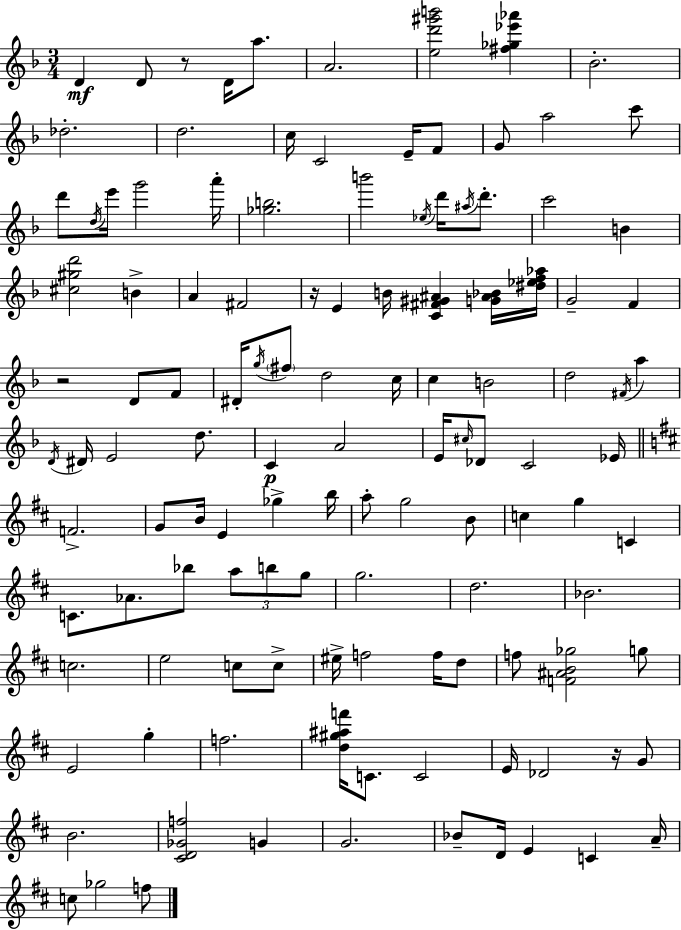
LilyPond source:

{
  \clef treble
  \numericTimeSignature
  \time 3/4
  \key f \major
  d'4\mf d'8 r8 d'16 a''8. | a'2. | <e'' d''' gis''' b'''>2 <fis'' ges'' ees''' aes'''>4 | bes'2.-. | \break des''2.-. | d''2. | c''16 c'2 e'16-- f'8 | g'8 a''2 c'''8 | \break d'''8 \acciaccatura { d''16 } e'''16 g'''2 a'''16-. | <ges'' b''>2. | b'''2 \acciaccatura { ees''16 } d'''16 \acciaccatura { ais''16 } d'''8.-. | c'''2 b'4 | \break <cis'' gis'' d'''>2 b'4-> | a'4 fis'2 | r16 e'4 b'16 <c' fis' gis' ais'>4 <g' ais' bes'>16 <dis'' ees'' f'' aes''>16 | g'2-- f'4 | \break r2 d'8 f'8 | dis'16-. \acciaccatura { g''16 } \parenthesize fis''8 d''2 c''16 | c''4 b'2 | d''2 \acciaccatura { fis'16 } a''4 | \break \acciaccatura { d'16 } dis'16 e'2 d''8. | c'4\p a'2 | e'16 \grace { cis''16 } des'8 c'2 ees'16 | \bar "||" \break \key b \minor f'2.-> | g'8 b'16 e'4 ges''4-> b''16 | a''8-. g''2 b'8 | c''4 g''4 c'4 | \break c'8. aes'8. bes''8 \tuplet 3/2 { a''8 b''8 g''8 } | g''2. | d''2. | bes'2. | \break c''2. | e''2 c''8 c''8-> | eis''16-> f''2 f''16 d''8 | f''8 <f' ais' b' ges''>2 g''8 | \break e'2 g''4-. | f''2. | <d'' gis'' ais'' f'''>16 c'8. c'2 | e'16 des'2 r16 g'8 | \break b'2. | <cis' d' ges' f''>2 g'4 | g'2. | bes'8-- d'16 e'4 c'4 a'16-- | \break c''8 ges''2 f''8 | \bar "|."
}